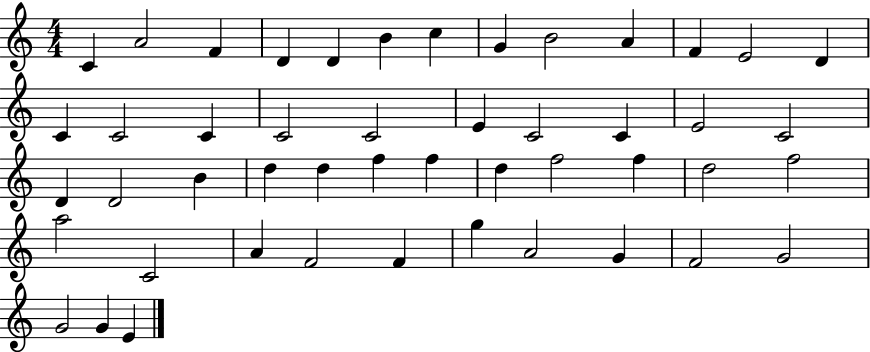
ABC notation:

X:1
T:
M:4/4
L:1/8
K:C
C2 A4 F2 | D2 D2 B2 c2 | G2 B4 A2 | F2 E4 D2 |
C2 C4 C2 | C4 C4 | E2 C4 C2 | E4 C4 |
D2 D4 B2 | d2 d2 f2 f2 | d2 f4 f2 | d4 f4 |
a4 C4 | A2 F4 F2 | g2 A4 G2 | F4 G4 |
G4 G2 E2 |]